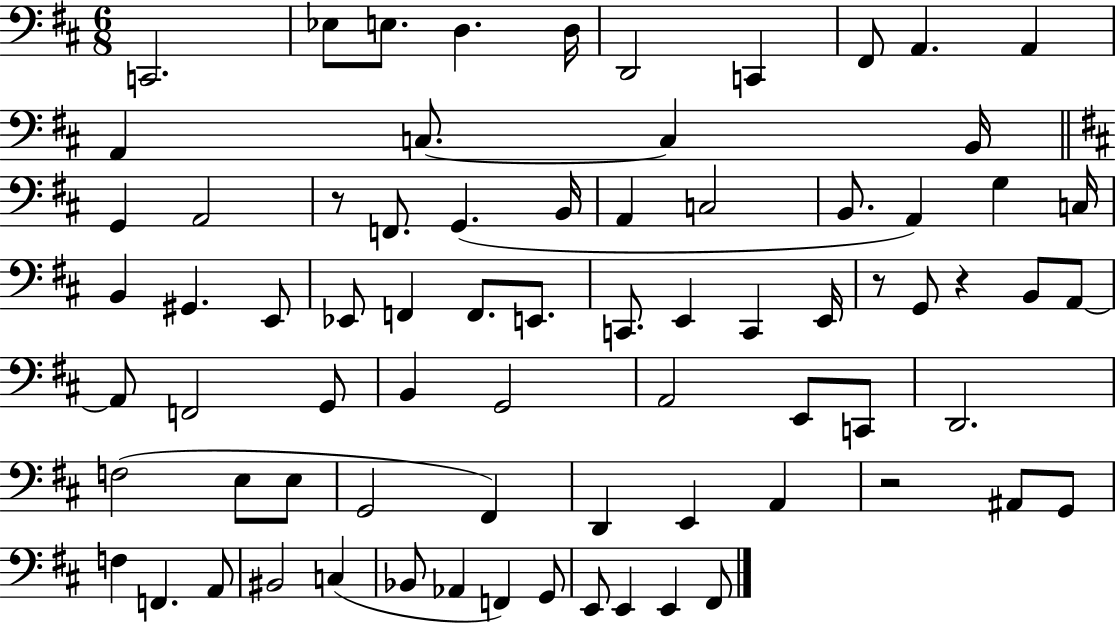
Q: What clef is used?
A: bass